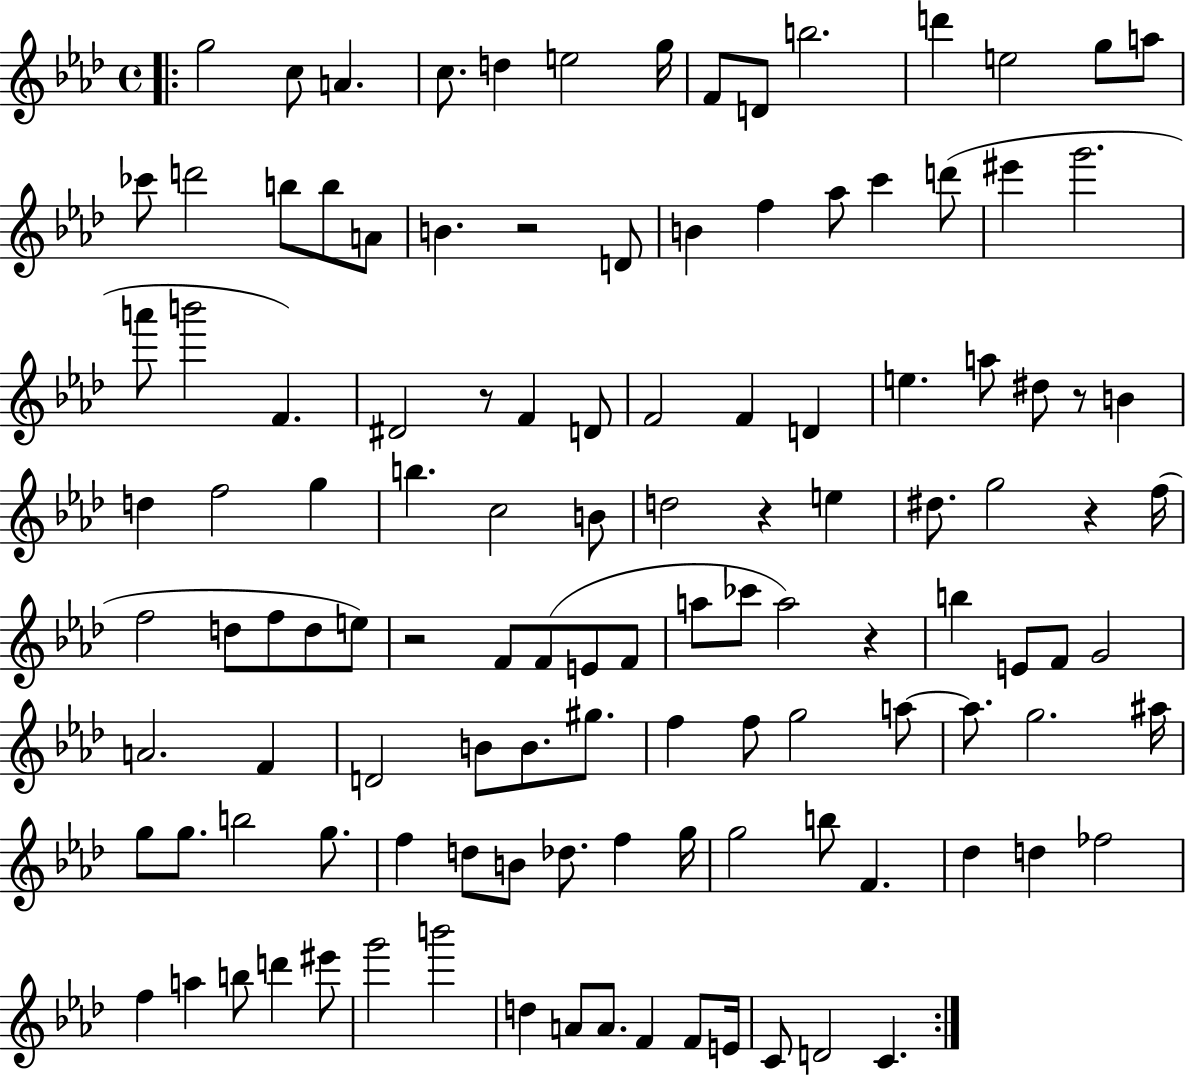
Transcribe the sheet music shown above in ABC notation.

X:1
T:
M:C
L:1/8
K:Ab
|: g4 c =A3 | c3/2 =d2 =e4 g/2 | F =D =b6 | =d'2 =e4 g =a |
_c' =d'4 =b =b =A | =B3 z4 =D | =B2 f2 a c'2 (=d' | ^e'2 g'6 |
=a' =b'4 F3) | ^D4 z F2 =D | F4 F2 =D2 | =e3 =a ^d z =B2 |
=d2 f4 g2 | =b3 c4 =B | =d4 z2 =e2 | ^d3/2 g4 z2 (f/2 |
f4 =d f =d =e) | z4 F (F =E F | =a _c' =a4) z2 | =b2 =E F G4 |
=A6 F2 | =D4 =B =B3/2 ^g3/2 | f2 f g4 =a- | =a3/2 g6 ^a/2 |
g g3/2 =b4 g3/2 | f2 =d =B _d3/2 f2 g/2 | g4 =b F3 | d2 =d2 _f4 |
f2 =a2 =b =d'2 ^e' | g'4 =b'4 | =d2 =A =A3/2 F2 F =E/2 | C =D4 C3 :|